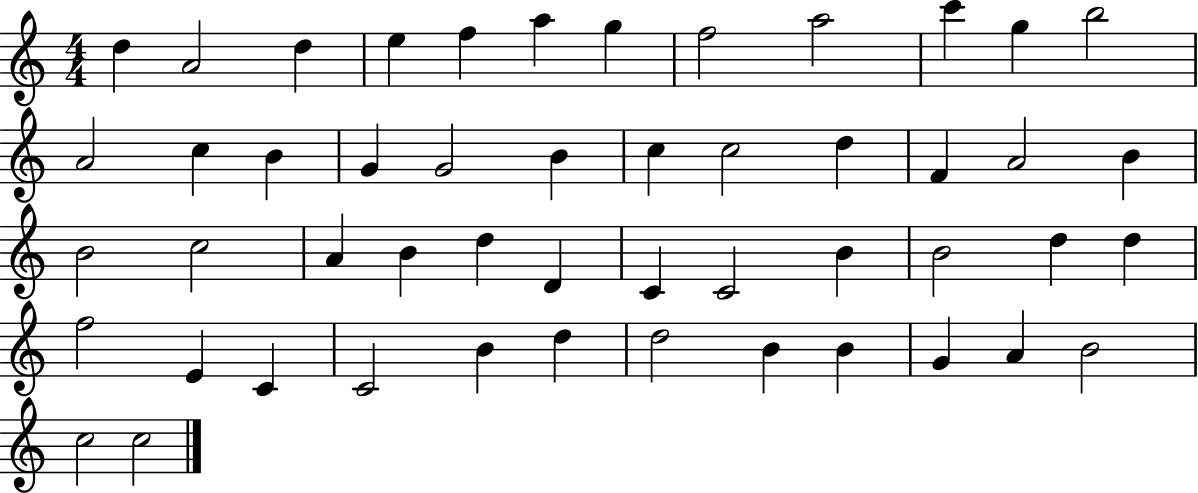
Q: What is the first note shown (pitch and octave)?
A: D5